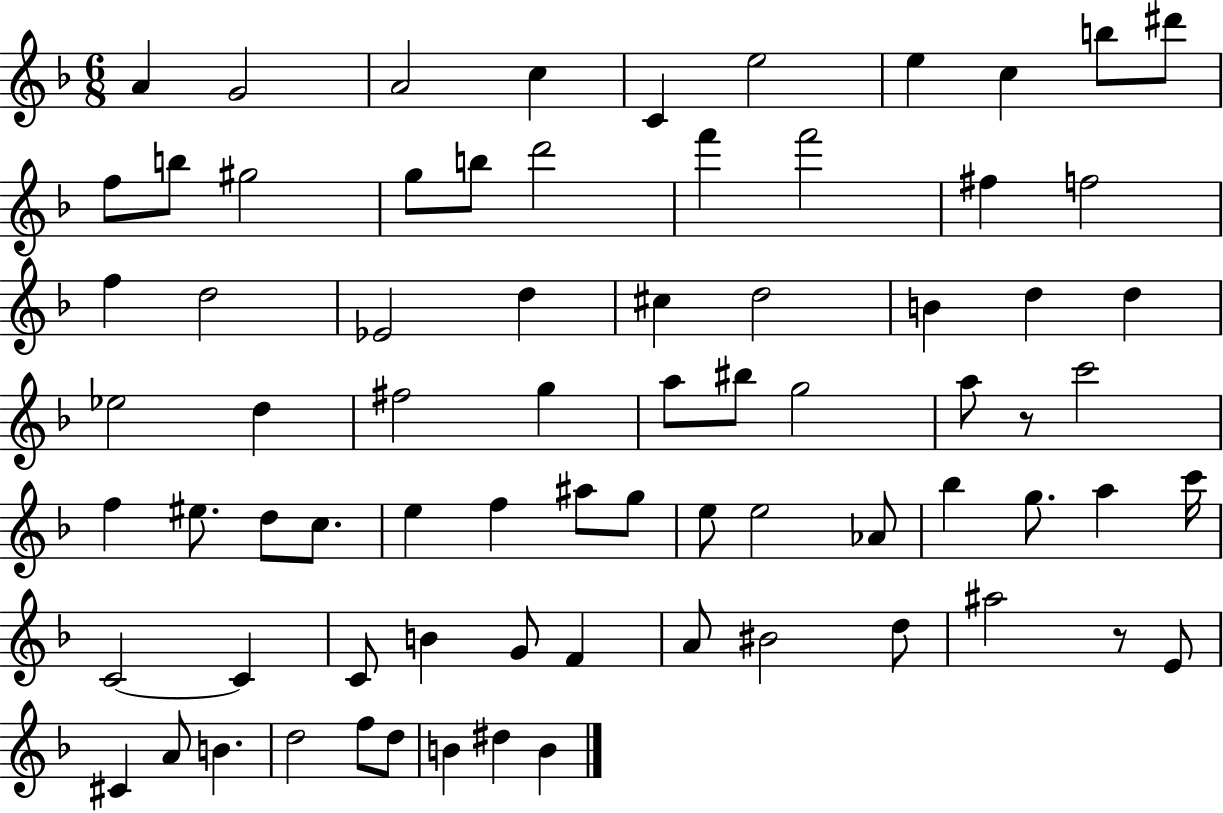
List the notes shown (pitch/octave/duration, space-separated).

A4/q G4/h A4/h C5/q C4/q E5/h E5/q C5/q B5/e D#6/e F5/e B5/e G#5/h G5/e B5/e D6/h F6/q F6/h F#5/q F5/h F5/q D5/h Eb4/h D5/q C#5/q D5/h B4/q D5/q D5/q Eb5/h D5/q F#5/h G5/q A5/e B#5/e G5/h A5/e R/e C6/h F5/q E#5/e. D5/e C5/e. E5/q F5/q A#5/e G5/e E5/e E5/h Ab4/e Bb5/q G5/e. A5/q C6/s C4/h C4/q C4/e B4/q G4/e F4/q A4/e B#4/h D5/e A#5/h R/e E4/e C#4/q A4/e B4/q. D5/h F5/e D5/e B4/q D#5/q B4/q